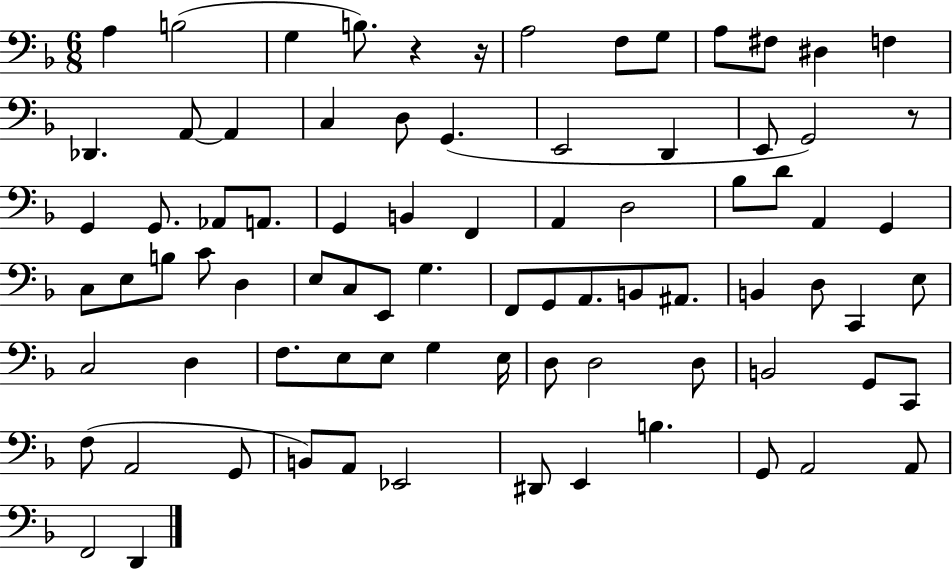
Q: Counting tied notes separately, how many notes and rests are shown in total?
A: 82